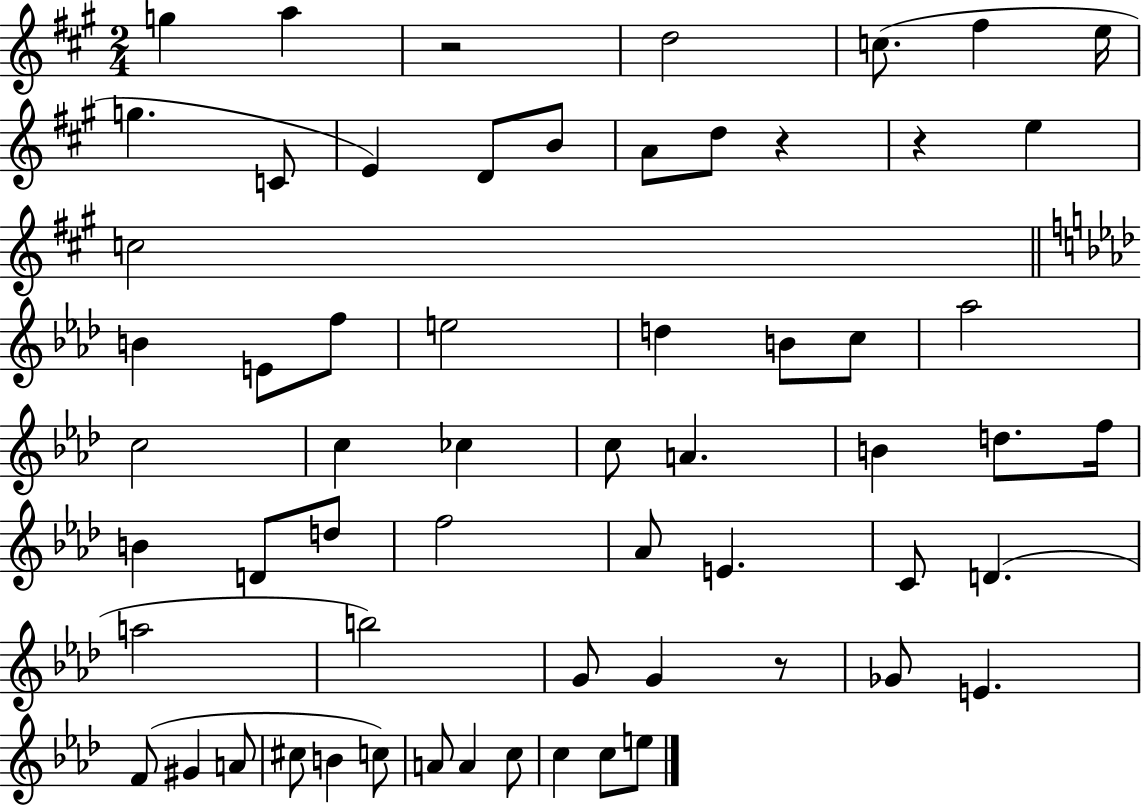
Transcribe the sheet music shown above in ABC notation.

X:1
T:
M:2/4
L:1/8
K:A
=g2 a2 | z4 | d4 | (=c3/2 f2 e/2 |
=g3 =C | E2) D B | A d z2 | z2 e2 |
=c4 ||
K:Ab
=B2 =E f | =e4 | =d2 =B c | a4 |
c4 | c2 _c2 | c =A3 | =B2 =d3/2 f/2 |
=B2 =D =d | f4 | A =E3 | C (=D3 |
=a4 | =b4) | G G2 z | _G =E3 |
(F ^G2 =A | ^c =B2 =c) | =A =A2 c | c2 c =e |]